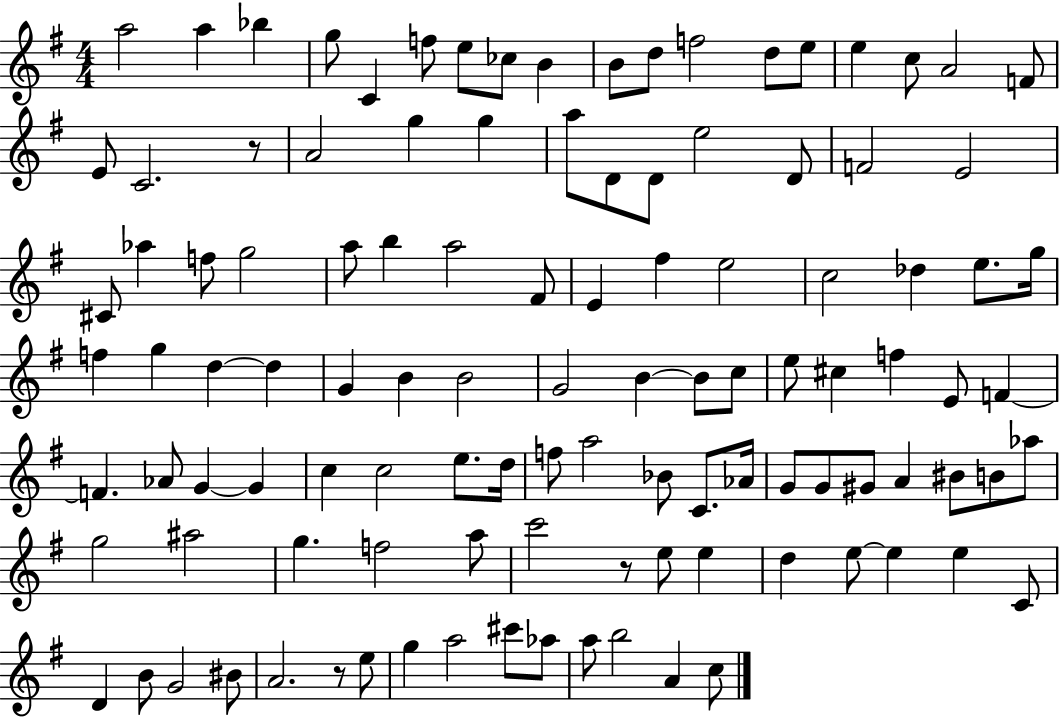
X:1
T:
M:4/4
L:1/8
K:G
a4 a2 _b2 | g C2 =f e _c B2 | B d =f4 d e | e2 c A4 =F |
E C6 z | A4 g2 g2 | a D D e4 D | =F4 E4 |
^C _a2 =f g4 | a b2 a4 F | E2 f2 e4 | c4 _d2 e3/2 g/2 |
=f2 g2 d2- d2 | G2 B2 B4 | G4 B2- B c | e ^c2 =f2 E =F2- |
=F3 _A G2- G2 | c2 c4 e3/2 d/2 | =f a4 _B C3/2 _A/2 | G G ^G A2 ^B =B _a |
g4 ^a4 | g3 =f4 a | c'4 z e e2 | d2 e- e2 e2 C |
D2 B G4 ^B | A6 z e | g2 a4 ^c' _a | a b4 A2 c |]